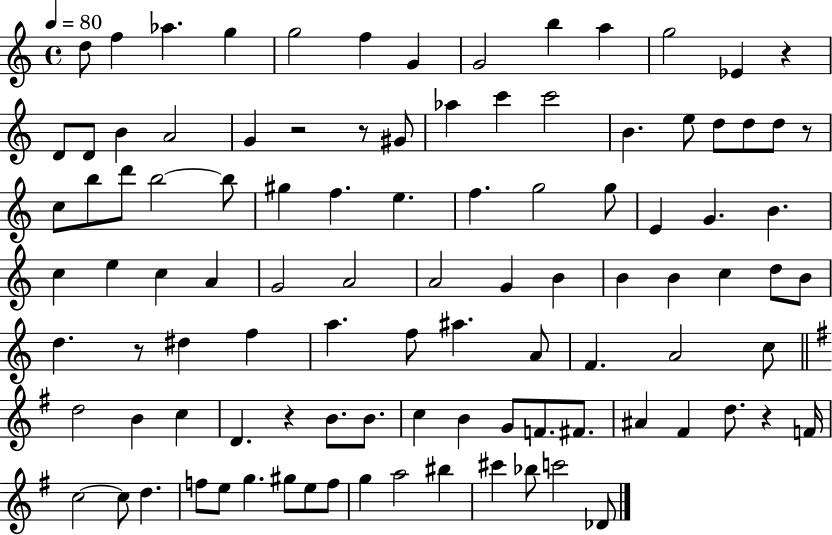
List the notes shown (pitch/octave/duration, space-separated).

D5/e F5/q Ab5/q. G5/q G5/h F5/q G4/q G4/h B5/q A5/q G5/h Eb4/q R/q D4/e D4/e B4/q A4/h G4/q R/h R/e G#4/e Ab5/q C6/q C6/h B4/q. E5/e D5/e D5/e D5/e R/e C5/e B5/e D6/e B5/h B5/e G#5/q F5/q. E5/q. F5/q. G5/h G5/e E4/q G4/q. B4/q. C5/q E5/q C5/q A4/q G4/h A4/h A4/h G4/q B4/q B4/q B4/q C5/q D5/e B4/e D5/q. R/e D#5/q F5/q A5/q. F5/e A#5/q. A4/e F4/q. A4/h C5/e D5/h B4/q C5/q D4/q. R/q B4/e. B4/e. C5/q B4/q G4/e F4/e. F#4/e. A#4/q F#4/q D5/e. R/q F4/s C5/h C5/e D5/q. F5/e E5/e G5/q. G#5/e E5/e F5/e G5/q A5/h B#5/q C#6/q Bb5/e C6/h Db4/e